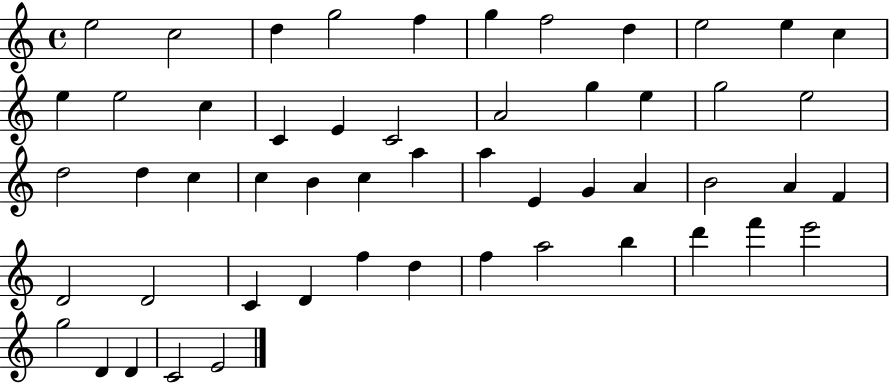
{
  \clef treble
  \time 4/4
  \defaultTimeSignature
  \key c \major
  e''2 c''2 | d''4 g''2 f''4 | g''4 f''2 d''4 | e''2 e''4 c''4 | \break e''4 e''2 c''4 | c'4 e'4 c'2 | a'2 g''4 e''4 | g''2 e''2 | \break d''2 d''4 c''4 | c''4 b'4 c''4 a''4 | a''4 e'4 g'4 a'4 | b'2 a'4 f'4 | \break d'2 d'2 | c'4 d'4 f''4 d''4 | f''4 a''2 b''4 | d'''4 f'''4 e'''2 | \break g''2 d'4 d'4 | c'2 e'2 | \bar "|."
}